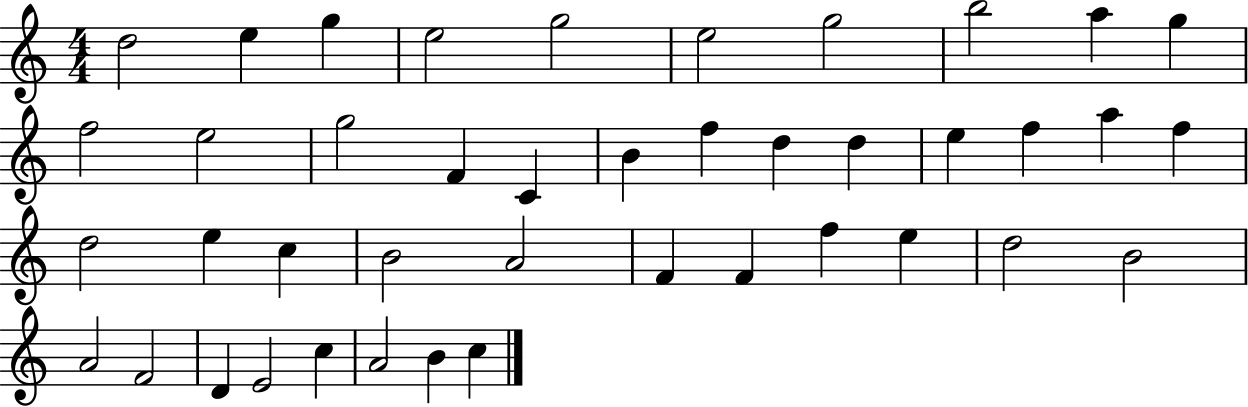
D5/h E5/q G5/q E5/h G5/h E5/h G5/h B5/h A5/q G5/q F5/h E5/h G5/h F4/q C4/q B4/q F5/q D5/q D5/q E5/q F5/q A5/q F5/q D5/h E5/q C5/q B4/h A4/h F4/q F4/q F5/q E5/q D5/h B4/h A4/h F4/h D4/q E4/h C5/q A4/h B4/q C5/q